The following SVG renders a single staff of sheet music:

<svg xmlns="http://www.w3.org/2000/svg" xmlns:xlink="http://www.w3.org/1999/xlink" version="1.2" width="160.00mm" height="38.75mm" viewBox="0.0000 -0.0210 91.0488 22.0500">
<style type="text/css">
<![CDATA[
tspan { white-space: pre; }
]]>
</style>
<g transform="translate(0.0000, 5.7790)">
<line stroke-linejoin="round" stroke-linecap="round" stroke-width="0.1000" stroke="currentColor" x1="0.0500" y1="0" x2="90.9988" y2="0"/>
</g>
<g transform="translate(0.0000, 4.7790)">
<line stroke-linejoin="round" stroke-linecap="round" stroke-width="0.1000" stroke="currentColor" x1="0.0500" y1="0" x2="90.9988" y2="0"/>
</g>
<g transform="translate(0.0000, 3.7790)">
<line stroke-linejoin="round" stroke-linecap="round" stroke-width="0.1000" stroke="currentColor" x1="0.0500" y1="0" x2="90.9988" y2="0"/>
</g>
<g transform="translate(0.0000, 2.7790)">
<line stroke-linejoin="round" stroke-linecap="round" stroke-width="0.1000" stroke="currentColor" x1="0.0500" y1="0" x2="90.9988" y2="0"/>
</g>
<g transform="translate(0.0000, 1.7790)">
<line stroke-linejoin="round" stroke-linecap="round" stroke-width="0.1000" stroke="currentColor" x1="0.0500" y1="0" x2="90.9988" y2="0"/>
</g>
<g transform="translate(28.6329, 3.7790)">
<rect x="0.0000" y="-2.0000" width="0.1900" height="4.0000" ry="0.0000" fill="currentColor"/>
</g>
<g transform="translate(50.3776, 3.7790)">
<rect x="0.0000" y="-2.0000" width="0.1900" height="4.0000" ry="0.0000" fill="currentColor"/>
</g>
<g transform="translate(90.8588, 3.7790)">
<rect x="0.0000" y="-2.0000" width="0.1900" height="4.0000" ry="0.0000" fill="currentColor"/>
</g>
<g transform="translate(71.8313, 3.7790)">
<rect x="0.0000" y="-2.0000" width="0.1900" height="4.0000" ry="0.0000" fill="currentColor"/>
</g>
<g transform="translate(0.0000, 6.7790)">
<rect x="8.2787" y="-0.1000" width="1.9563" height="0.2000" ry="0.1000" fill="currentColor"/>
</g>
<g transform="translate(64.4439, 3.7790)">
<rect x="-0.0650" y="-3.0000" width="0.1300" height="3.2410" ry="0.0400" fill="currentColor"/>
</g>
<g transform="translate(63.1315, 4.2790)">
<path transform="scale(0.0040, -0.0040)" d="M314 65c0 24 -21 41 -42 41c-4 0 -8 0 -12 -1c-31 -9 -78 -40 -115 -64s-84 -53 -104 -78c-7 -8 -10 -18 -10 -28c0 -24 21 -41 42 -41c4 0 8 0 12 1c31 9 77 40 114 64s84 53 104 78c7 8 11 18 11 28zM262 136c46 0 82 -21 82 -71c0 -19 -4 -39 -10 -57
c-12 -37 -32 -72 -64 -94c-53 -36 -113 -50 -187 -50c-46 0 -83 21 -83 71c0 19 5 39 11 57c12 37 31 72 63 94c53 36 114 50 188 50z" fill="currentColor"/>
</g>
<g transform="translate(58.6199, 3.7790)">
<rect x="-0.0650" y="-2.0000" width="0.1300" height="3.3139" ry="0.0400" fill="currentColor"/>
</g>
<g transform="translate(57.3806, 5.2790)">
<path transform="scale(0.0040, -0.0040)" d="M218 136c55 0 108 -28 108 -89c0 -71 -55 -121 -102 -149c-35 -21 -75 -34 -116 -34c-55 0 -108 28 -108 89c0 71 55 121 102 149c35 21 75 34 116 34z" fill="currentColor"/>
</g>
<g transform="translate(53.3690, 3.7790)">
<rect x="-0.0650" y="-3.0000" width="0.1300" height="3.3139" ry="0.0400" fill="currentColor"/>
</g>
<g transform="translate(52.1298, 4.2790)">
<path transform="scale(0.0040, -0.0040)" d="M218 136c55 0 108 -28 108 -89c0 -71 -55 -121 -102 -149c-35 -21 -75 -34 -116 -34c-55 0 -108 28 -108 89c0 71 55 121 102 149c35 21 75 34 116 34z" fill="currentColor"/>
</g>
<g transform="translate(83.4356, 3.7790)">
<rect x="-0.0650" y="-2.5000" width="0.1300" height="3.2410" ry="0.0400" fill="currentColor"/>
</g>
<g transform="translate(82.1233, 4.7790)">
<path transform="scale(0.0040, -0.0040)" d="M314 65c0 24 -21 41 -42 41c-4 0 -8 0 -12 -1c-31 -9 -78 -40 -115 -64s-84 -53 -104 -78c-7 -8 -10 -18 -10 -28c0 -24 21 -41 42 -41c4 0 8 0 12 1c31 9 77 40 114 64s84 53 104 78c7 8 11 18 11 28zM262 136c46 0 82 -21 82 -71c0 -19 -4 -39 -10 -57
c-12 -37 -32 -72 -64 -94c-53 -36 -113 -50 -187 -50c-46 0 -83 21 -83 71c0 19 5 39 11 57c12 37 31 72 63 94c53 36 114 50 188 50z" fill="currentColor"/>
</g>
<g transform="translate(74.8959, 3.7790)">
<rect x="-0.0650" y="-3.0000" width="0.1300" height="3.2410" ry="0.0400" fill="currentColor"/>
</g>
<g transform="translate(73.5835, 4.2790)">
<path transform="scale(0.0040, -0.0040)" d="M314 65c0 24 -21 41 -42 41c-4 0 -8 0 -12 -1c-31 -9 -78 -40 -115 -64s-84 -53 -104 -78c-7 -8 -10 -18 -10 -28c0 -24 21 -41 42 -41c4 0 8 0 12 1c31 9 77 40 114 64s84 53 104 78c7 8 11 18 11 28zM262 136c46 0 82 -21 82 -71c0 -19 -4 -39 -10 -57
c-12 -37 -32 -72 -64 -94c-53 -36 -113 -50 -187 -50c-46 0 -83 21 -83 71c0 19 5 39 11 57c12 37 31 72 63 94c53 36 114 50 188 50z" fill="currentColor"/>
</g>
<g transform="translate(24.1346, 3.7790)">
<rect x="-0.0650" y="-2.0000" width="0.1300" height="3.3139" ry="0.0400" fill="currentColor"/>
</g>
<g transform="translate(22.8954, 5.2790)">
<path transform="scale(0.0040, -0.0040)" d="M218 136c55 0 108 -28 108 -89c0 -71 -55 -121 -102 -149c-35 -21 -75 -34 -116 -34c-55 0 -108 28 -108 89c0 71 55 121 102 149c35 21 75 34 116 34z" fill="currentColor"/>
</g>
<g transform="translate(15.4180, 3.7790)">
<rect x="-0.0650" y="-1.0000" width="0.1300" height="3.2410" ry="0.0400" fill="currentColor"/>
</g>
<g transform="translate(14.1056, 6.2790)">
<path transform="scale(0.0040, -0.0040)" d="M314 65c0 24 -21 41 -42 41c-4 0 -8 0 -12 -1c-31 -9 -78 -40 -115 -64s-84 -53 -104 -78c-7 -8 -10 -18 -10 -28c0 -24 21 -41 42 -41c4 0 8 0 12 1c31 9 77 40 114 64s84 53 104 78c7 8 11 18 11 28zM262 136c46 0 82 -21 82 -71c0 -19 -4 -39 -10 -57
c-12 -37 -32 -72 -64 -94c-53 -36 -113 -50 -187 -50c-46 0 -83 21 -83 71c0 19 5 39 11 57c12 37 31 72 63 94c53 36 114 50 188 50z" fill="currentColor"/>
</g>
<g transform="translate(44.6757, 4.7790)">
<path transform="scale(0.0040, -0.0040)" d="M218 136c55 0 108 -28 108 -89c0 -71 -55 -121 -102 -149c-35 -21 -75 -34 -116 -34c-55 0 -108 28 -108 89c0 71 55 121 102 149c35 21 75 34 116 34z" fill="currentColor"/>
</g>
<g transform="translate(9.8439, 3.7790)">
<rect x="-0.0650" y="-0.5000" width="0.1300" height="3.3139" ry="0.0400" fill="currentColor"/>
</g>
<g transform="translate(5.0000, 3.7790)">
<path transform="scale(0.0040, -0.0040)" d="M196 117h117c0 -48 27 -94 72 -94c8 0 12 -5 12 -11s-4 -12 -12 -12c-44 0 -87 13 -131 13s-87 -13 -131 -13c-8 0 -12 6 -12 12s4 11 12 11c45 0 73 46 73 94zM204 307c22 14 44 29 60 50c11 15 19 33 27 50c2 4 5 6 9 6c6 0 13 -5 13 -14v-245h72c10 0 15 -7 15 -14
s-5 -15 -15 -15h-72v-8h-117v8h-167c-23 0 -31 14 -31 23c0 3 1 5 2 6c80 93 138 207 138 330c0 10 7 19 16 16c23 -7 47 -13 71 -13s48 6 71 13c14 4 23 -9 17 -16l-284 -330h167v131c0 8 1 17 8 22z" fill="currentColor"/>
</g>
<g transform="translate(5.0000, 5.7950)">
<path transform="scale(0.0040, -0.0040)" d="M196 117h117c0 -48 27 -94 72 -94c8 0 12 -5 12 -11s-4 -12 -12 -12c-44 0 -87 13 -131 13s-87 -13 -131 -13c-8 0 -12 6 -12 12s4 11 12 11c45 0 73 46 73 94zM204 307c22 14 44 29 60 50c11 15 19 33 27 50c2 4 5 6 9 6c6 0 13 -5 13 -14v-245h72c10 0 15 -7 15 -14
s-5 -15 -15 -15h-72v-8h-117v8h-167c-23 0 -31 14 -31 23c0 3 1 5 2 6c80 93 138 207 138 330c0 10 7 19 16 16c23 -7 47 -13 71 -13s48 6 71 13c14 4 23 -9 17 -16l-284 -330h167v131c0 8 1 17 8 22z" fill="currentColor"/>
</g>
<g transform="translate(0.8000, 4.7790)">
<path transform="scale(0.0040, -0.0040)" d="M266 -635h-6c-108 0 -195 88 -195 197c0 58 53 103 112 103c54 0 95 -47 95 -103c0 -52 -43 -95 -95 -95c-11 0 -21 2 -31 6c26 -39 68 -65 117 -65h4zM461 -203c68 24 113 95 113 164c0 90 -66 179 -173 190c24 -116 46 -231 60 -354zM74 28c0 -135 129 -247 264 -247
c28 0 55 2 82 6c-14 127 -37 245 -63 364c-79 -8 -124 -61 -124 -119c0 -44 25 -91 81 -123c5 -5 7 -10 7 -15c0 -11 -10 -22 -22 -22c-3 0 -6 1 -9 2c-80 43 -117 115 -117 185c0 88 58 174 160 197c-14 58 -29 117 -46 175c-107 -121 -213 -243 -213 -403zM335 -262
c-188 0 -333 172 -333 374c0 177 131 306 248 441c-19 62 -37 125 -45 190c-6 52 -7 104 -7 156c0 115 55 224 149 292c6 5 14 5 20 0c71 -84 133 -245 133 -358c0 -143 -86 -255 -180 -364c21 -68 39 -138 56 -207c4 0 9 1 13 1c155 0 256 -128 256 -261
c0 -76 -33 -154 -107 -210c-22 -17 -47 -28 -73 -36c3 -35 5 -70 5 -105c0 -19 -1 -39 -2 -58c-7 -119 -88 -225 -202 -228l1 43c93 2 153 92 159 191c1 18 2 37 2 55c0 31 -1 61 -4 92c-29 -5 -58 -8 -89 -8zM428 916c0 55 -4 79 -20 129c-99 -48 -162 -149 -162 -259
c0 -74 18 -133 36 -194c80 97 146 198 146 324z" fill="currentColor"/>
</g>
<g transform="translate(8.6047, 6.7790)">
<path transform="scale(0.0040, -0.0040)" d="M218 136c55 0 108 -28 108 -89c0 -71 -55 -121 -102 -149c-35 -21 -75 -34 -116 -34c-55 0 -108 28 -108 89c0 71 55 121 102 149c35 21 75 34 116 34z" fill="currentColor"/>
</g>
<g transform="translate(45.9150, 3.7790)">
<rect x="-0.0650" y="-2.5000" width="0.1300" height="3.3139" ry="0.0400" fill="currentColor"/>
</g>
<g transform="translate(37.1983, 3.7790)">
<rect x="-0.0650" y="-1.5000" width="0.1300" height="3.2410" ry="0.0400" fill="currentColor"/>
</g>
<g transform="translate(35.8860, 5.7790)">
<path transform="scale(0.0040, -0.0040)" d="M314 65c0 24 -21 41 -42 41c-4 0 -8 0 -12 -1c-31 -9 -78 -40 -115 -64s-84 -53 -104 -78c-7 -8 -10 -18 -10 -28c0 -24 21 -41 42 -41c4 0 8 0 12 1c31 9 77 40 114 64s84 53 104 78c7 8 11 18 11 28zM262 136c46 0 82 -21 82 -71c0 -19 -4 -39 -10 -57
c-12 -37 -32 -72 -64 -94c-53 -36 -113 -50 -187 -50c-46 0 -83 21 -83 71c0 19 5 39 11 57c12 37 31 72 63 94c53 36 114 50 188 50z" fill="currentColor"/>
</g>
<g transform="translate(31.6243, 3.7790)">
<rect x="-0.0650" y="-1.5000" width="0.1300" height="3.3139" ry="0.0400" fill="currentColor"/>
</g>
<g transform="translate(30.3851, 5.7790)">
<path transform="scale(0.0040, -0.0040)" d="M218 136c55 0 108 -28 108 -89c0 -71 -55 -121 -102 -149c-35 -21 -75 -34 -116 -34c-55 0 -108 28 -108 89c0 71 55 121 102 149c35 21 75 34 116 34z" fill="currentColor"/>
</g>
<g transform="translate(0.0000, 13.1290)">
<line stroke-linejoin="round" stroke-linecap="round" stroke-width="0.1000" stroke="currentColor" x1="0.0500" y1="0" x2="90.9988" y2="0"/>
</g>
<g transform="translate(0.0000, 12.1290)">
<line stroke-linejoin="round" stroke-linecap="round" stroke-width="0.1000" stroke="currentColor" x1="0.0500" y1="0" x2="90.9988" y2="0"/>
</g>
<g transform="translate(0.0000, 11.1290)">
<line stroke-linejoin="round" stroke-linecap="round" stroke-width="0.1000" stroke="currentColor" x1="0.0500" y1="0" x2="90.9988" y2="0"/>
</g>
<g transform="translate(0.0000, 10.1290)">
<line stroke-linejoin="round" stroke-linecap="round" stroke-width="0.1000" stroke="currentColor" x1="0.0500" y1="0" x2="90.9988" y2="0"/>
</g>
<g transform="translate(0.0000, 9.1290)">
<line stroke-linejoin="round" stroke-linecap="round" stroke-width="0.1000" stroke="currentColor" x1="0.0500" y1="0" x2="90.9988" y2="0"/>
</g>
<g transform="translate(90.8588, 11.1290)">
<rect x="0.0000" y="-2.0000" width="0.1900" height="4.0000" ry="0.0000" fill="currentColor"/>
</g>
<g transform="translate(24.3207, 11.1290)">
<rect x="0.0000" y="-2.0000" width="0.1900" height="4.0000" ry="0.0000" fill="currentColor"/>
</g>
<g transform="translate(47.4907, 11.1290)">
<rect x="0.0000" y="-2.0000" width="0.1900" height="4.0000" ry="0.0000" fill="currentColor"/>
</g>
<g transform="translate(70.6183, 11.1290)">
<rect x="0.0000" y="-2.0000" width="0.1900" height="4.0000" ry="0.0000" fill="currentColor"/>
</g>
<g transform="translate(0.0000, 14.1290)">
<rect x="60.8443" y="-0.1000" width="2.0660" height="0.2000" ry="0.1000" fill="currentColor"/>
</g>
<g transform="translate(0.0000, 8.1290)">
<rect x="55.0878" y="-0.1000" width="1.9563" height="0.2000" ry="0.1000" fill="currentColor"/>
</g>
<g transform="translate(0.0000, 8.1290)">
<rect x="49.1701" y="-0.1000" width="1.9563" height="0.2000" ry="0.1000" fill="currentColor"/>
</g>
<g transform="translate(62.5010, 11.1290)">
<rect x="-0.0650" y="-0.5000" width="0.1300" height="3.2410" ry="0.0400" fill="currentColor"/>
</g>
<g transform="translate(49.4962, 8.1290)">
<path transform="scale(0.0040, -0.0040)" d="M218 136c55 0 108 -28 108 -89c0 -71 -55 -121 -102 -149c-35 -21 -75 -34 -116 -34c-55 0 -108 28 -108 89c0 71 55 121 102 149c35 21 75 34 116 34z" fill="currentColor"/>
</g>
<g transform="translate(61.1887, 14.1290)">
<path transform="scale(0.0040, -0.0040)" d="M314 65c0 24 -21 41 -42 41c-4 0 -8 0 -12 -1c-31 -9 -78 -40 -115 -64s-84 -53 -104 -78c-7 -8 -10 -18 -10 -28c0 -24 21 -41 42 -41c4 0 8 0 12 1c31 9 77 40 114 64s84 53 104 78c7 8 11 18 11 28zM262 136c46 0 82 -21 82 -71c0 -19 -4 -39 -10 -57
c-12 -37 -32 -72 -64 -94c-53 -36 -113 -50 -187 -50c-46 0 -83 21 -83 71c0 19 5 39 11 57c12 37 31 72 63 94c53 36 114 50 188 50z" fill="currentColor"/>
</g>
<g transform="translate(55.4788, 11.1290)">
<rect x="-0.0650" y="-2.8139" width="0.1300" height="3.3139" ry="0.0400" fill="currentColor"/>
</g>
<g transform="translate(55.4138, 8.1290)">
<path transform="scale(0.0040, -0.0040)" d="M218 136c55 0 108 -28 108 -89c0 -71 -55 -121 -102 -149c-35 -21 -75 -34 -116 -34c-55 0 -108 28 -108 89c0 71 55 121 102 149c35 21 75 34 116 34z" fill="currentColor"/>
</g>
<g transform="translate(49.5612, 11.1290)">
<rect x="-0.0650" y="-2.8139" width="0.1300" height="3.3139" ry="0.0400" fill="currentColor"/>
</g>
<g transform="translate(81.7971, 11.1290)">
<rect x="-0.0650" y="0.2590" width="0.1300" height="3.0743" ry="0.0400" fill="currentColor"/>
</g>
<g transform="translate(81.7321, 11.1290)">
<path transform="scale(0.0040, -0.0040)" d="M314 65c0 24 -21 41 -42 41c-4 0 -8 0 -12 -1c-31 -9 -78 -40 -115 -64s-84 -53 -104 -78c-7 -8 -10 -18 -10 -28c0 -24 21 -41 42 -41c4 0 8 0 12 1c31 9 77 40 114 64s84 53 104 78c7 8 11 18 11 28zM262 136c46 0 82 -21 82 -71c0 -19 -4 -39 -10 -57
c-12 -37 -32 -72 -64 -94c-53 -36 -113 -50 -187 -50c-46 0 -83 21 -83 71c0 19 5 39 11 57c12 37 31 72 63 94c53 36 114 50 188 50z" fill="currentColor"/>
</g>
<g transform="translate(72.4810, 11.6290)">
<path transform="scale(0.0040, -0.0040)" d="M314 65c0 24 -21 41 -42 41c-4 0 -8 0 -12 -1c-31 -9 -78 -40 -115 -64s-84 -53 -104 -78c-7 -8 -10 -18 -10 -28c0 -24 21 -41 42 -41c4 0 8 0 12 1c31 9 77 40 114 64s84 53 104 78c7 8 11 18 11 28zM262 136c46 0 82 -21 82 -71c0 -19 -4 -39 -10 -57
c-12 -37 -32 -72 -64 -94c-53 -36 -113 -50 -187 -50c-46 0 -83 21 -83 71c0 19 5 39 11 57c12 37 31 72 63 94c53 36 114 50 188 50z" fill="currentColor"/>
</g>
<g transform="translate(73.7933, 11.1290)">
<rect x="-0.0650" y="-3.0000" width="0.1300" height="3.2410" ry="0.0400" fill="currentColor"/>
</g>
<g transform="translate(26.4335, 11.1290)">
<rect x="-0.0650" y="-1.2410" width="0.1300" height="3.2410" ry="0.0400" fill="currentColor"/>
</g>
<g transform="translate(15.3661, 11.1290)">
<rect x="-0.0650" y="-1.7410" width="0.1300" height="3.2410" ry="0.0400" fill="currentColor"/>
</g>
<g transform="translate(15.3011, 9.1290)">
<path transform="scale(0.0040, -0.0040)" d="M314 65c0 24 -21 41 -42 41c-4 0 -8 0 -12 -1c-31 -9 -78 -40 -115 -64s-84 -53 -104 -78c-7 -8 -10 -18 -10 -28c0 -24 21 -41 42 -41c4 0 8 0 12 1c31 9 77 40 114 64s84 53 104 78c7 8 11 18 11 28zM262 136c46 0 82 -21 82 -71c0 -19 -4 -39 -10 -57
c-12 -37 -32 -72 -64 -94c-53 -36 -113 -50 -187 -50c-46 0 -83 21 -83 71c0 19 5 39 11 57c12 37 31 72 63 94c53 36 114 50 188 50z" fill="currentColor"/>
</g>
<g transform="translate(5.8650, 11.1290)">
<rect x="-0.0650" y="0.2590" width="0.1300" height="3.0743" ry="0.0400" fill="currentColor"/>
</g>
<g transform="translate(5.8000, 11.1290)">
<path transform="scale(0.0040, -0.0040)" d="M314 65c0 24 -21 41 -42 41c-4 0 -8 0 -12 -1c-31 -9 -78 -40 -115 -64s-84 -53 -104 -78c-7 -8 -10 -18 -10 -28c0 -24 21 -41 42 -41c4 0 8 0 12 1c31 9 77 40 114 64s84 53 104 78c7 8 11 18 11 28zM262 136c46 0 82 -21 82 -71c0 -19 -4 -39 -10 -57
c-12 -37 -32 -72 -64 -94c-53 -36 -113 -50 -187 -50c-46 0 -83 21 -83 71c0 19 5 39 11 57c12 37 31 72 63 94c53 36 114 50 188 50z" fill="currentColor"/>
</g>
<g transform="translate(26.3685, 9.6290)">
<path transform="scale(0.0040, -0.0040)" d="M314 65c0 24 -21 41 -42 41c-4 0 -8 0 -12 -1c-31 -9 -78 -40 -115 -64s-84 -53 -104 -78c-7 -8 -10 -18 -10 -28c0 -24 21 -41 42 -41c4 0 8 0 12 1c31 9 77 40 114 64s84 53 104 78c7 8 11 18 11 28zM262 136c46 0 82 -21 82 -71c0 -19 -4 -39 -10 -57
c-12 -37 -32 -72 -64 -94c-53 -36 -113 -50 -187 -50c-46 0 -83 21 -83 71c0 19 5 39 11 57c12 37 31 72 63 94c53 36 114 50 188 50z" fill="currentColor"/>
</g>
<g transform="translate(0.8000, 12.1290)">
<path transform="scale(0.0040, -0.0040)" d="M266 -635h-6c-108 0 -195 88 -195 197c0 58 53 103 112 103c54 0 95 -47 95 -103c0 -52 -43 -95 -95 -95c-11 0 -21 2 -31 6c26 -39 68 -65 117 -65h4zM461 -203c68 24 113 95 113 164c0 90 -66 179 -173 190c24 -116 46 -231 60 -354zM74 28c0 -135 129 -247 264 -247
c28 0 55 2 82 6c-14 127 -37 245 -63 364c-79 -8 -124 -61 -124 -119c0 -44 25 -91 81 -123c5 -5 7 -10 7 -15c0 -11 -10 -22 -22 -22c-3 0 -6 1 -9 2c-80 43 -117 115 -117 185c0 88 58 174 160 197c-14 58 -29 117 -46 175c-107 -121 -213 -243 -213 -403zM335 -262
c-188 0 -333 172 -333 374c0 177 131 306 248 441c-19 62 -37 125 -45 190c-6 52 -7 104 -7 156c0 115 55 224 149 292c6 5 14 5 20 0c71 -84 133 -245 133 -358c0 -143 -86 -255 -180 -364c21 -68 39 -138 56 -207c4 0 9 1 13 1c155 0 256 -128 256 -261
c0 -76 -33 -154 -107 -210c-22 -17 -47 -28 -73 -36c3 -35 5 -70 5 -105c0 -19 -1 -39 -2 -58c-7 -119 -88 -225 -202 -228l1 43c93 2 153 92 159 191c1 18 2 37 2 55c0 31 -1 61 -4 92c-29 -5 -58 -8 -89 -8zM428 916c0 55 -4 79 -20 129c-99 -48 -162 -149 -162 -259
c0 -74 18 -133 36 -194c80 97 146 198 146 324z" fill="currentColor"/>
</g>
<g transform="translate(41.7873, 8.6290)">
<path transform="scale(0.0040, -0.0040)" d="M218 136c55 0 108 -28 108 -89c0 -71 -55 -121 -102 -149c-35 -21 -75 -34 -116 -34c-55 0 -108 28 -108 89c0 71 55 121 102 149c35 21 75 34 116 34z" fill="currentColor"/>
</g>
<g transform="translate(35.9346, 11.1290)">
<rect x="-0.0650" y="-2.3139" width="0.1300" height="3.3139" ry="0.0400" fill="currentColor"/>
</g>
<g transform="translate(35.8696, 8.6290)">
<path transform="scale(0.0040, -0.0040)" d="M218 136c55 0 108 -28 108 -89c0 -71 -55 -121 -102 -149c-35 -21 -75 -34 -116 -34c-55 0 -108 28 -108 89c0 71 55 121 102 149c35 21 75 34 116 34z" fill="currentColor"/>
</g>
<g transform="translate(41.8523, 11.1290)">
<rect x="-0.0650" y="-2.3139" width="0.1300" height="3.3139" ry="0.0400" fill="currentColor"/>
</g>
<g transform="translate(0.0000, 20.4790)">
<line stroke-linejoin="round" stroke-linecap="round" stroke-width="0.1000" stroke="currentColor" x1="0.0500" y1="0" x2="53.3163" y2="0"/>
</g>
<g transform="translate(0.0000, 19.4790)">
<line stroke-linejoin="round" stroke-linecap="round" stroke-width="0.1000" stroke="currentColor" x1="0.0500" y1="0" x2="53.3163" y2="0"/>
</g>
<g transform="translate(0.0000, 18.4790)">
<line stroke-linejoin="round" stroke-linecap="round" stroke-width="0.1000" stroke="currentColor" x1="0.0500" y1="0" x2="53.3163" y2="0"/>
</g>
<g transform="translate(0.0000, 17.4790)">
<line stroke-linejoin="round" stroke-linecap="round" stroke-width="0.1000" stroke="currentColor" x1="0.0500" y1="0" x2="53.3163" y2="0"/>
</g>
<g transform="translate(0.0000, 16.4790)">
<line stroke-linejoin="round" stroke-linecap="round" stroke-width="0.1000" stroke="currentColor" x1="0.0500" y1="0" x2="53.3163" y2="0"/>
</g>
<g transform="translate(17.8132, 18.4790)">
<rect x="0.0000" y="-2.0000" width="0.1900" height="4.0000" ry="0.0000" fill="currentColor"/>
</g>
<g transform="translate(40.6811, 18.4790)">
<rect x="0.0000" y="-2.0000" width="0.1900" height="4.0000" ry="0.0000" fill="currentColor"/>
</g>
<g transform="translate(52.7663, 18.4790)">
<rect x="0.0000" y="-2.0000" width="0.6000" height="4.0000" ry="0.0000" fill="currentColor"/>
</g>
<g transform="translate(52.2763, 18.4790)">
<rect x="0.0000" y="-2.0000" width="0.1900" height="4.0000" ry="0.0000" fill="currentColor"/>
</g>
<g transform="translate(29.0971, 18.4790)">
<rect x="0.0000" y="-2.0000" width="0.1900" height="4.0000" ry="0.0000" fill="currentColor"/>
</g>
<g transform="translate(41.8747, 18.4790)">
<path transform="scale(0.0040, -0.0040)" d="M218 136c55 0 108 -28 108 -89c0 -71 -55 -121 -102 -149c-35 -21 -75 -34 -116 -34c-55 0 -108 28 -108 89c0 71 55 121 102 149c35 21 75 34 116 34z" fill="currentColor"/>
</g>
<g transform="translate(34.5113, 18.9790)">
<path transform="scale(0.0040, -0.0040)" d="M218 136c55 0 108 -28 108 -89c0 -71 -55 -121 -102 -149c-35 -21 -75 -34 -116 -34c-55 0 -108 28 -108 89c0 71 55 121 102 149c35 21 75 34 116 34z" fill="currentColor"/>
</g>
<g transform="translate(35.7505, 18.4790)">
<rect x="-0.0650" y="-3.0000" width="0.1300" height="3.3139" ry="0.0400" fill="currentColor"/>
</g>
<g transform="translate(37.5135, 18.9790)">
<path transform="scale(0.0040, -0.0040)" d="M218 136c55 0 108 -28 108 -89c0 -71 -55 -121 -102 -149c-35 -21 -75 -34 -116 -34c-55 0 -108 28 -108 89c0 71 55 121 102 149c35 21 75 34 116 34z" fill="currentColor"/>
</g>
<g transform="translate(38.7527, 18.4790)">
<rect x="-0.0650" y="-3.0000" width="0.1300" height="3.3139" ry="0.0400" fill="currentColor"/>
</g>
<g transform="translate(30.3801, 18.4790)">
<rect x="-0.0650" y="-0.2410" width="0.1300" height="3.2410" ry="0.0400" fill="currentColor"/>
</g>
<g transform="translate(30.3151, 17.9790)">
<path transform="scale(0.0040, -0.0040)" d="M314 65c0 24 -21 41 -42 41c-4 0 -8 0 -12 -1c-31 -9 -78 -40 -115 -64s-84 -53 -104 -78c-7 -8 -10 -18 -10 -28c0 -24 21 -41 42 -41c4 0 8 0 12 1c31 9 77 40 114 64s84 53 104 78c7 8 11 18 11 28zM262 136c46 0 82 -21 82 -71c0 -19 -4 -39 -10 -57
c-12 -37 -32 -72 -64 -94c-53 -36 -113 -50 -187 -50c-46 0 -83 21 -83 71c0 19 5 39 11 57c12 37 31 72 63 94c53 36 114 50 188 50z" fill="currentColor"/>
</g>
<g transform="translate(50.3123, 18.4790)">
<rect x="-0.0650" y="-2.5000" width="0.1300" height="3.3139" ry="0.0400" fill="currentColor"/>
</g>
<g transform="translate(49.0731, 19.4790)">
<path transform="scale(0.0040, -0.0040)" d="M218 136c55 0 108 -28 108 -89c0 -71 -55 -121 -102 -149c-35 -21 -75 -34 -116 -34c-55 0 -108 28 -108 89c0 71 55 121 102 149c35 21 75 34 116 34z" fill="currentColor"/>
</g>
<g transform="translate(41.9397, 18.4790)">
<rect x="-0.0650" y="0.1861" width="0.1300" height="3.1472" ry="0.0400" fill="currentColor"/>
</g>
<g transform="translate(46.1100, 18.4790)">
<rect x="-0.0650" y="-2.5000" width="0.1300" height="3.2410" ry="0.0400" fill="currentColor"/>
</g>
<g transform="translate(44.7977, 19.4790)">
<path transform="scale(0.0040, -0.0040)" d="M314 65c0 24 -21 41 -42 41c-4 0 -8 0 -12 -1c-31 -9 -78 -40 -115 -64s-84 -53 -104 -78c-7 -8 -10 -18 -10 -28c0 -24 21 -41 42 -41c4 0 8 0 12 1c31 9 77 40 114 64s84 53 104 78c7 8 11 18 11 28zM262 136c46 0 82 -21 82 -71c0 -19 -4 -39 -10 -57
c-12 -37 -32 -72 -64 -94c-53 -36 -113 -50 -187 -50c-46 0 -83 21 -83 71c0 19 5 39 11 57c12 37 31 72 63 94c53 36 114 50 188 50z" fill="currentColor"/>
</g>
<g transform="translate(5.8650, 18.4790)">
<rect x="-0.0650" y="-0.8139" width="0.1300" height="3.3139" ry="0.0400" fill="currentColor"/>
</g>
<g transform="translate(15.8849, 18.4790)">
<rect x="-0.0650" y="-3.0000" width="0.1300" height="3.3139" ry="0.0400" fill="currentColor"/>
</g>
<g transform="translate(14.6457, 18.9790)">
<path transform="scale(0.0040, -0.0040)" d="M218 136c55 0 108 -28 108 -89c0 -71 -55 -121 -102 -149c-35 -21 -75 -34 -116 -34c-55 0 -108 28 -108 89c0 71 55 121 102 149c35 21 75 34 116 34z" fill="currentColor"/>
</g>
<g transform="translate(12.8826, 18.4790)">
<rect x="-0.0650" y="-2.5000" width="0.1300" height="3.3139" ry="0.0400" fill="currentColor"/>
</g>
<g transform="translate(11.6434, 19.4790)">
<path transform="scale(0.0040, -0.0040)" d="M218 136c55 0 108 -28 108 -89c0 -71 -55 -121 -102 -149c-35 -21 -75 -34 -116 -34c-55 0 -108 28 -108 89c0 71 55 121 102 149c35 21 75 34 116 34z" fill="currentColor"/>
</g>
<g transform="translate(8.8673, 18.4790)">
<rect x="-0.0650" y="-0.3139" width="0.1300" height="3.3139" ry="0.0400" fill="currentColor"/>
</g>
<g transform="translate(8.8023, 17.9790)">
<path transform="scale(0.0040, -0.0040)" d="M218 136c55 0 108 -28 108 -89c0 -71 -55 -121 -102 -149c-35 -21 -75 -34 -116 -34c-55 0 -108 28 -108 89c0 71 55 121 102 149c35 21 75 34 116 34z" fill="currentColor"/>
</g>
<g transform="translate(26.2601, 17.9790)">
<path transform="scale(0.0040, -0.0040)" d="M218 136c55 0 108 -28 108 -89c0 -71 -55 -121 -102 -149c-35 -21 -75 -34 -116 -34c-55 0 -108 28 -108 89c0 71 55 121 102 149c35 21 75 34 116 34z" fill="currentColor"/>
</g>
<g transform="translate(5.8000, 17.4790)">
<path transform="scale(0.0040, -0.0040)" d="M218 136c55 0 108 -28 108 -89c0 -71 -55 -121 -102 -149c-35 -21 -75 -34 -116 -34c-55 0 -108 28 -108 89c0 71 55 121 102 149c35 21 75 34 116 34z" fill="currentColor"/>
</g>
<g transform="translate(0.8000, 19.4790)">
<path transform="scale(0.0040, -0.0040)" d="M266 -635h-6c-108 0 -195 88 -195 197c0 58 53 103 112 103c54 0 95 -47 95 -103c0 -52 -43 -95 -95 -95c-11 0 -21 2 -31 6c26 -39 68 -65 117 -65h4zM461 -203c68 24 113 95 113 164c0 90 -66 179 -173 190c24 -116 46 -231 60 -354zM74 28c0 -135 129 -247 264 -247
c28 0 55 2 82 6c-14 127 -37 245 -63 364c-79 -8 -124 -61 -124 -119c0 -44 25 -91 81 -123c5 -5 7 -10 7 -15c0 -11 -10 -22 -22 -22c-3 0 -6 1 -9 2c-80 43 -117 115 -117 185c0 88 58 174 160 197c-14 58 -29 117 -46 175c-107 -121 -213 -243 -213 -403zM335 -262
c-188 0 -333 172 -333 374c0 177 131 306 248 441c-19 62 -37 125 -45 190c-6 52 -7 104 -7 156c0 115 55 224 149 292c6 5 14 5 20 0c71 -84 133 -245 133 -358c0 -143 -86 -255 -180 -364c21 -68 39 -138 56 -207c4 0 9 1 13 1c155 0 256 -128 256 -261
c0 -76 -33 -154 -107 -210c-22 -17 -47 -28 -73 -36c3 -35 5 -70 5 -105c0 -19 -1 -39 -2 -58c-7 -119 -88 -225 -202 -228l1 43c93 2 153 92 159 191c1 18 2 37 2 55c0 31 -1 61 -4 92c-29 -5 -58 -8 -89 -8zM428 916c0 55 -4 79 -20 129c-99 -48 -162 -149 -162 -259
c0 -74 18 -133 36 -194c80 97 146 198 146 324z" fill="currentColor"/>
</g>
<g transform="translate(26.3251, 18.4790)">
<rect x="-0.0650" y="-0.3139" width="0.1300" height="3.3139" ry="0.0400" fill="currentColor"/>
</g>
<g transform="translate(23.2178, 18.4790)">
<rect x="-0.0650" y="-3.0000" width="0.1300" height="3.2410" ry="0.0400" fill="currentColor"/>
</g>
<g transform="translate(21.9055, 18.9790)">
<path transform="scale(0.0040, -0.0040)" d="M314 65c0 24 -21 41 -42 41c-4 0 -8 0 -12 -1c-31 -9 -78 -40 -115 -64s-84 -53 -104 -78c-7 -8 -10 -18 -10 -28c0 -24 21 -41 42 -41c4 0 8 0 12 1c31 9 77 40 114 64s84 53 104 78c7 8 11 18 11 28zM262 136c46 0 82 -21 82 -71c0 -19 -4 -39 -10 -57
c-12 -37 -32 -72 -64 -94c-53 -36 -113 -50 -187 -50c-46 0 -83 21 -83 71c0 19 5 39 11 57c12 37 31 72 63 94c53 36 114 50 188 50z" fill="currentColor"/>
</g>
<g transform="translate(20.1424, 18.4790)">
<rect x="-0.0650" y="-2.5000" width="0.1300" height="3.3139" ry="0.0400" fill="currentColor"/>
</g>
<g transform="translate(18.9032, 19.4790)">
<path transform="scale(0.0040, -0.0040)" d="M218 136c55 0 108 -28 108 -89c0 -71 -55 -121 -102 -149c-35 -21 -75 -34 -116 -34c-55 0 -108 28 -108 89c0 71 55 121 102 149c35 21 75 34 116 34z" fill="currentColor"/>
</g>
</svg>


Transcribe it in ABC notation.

X:1
T:
M:4/4
L:1/8
K:C
C2 D4 F2 | E2 E4 G2 | A2 F2 A4 | A4 G4 |
B4 f4 | e4 g2 g2 | a2 a2 C4 | A4 B4 |
d2 c2 G2 A2 | G2 A4 c2 | c4 A2 A2 | B2 G4 G2 |]